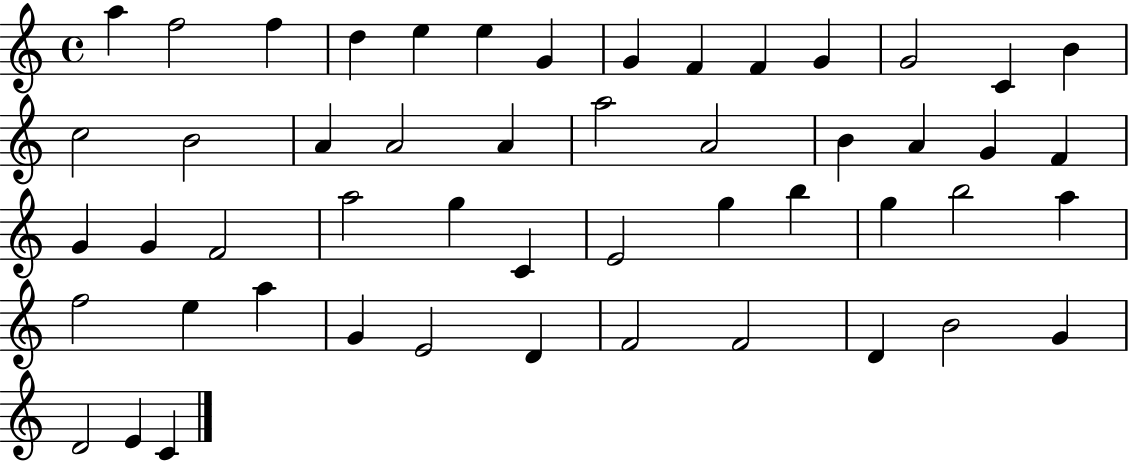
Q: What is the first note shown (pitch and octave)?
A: A5